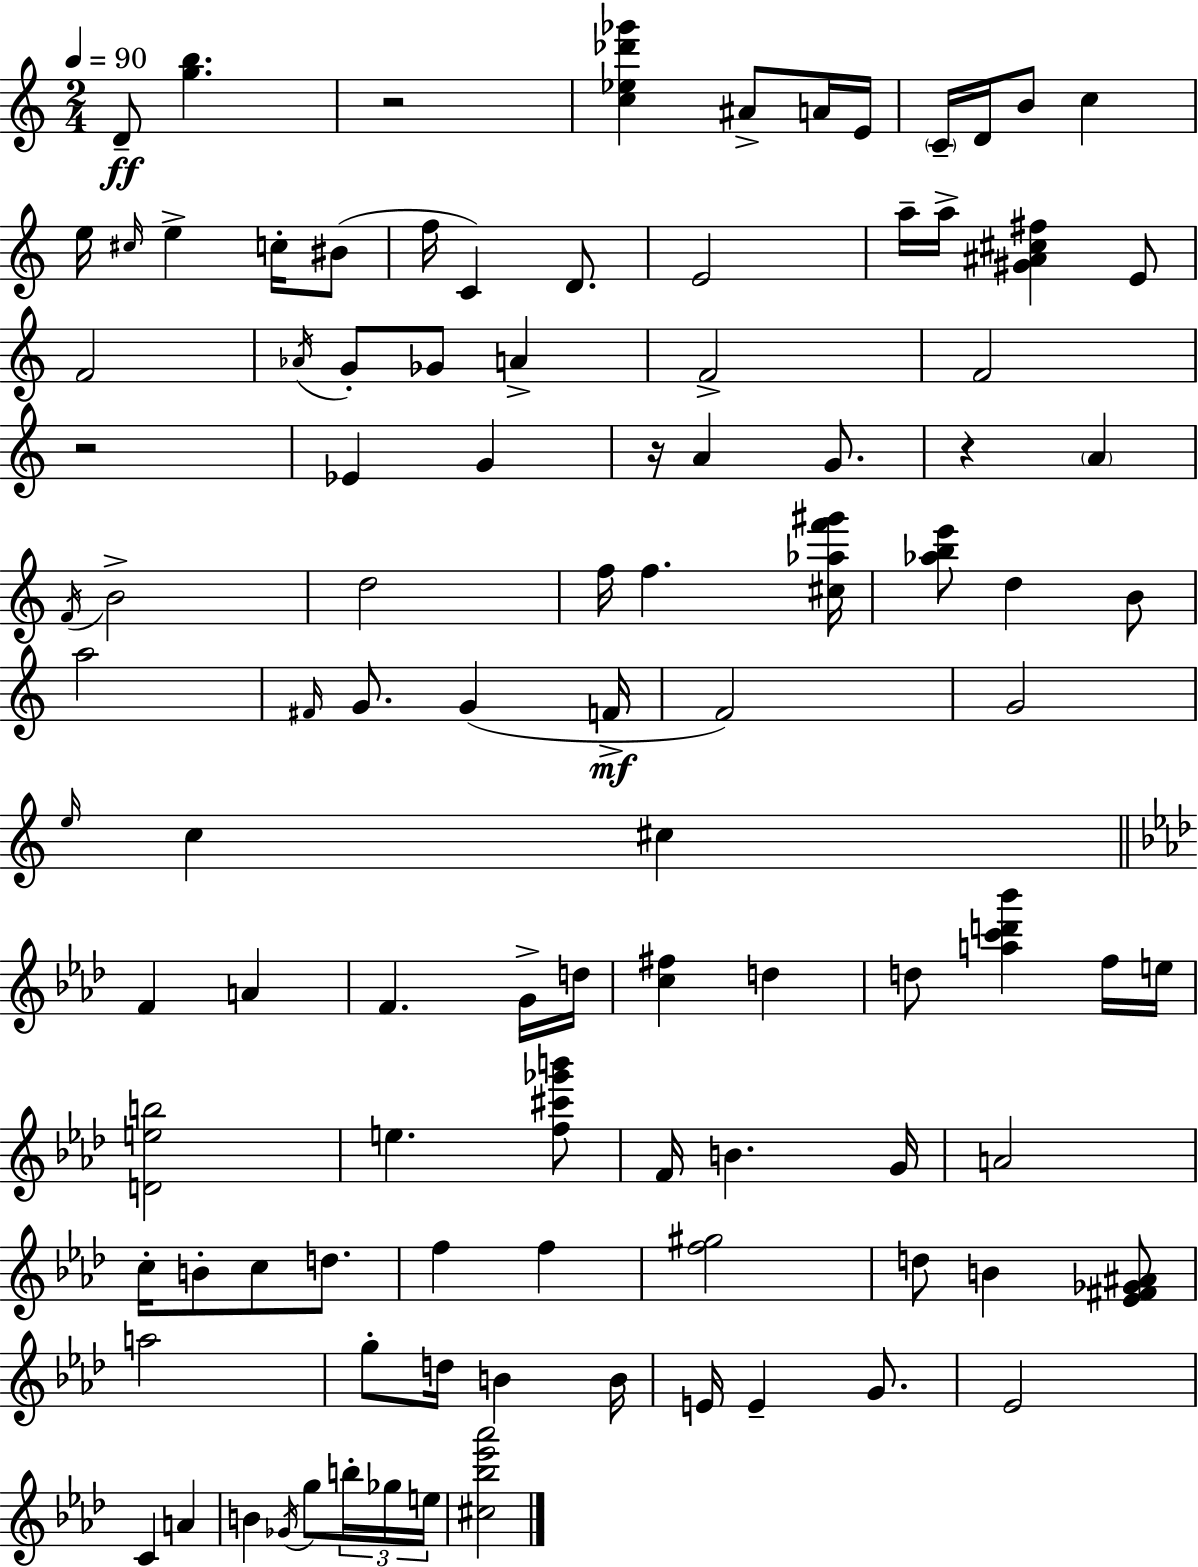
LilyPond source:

{
  \clef treble
  \numericTimeSignature
  \time 2/4
  \key a \minor
  \tempo 4 = 90
  d'8--\ff <g'' b''>4. | r2 | <c'' ees'' des''' ges'''>4 ais'8-> a'16 e'16 | \parenthesize c'16-- d'16 b'8 c''4 | \break e''16 \grace { cis''16 } e''4-> c''16-. bis'8( | f''16 c'4) d'8. | e'2 | a''16-- a''16-> <gis' ais' cis'' fis''>4 e'8 | \break f'2 | \acciaccatura { aes'16 } g'8-. ges'8 a'4-> | f'2-> | f'2 | \break r2 | ees'4 g'4 | r16 a'4 g'8. | r4 \parenthesize a'4 | \break \acciaccatura { f'16 } b'2-> | d''2 | f''16 f''4. <cis'' aes'' f''' gis'''>16 | <aes'' b'' e'''>8 d''4 b'8 | \break a''2 | \grace { fis'16 } g'8. g'4( f'16->\mf | f'2) | g'2 | \break \grace { e''16 } c''4 cis''4 | \bar "||" \break \key aes \major f'4 a'4 | f'4. g'16-> d''16 | <c'' fis''>4 d''4 | d''8 <a'' c''' d''' bes'''>4 f''16 e''16 | \break <d' e'' b''>2 | e''4. <f'' cis''' ges''' b'''>8 | f'16 b'4. g'16 | a'2 | \break c''16-. b'8-. c''8 d''8. | f''4 f''4 | <f'' gis''>2 | d''8 b'4 <ees' fis' ges' ais'>8 | \break a''2 | g''8-. d''16 b'4 b'16 | e'16 e'4-- g'8. | ees'2 | \break c'4 a'4 | b'4 \acciaccatura { ges'16 } g''8 \tuplet 3/2 { b''16-. ges''16 e''16 } | <cis'' bes'' ees''' aes'''>2 | \bar "|."
}